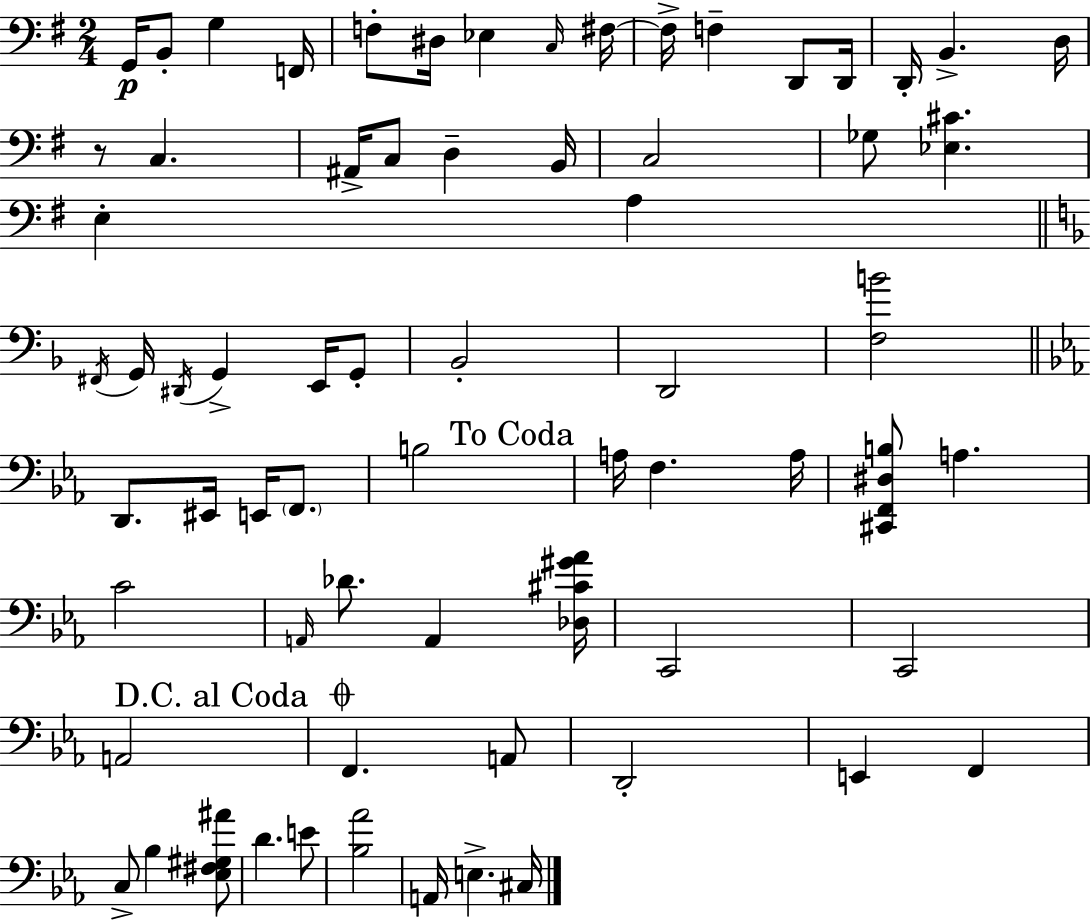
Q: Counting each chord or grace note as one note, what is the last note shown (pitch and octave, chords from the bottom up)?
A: C#3